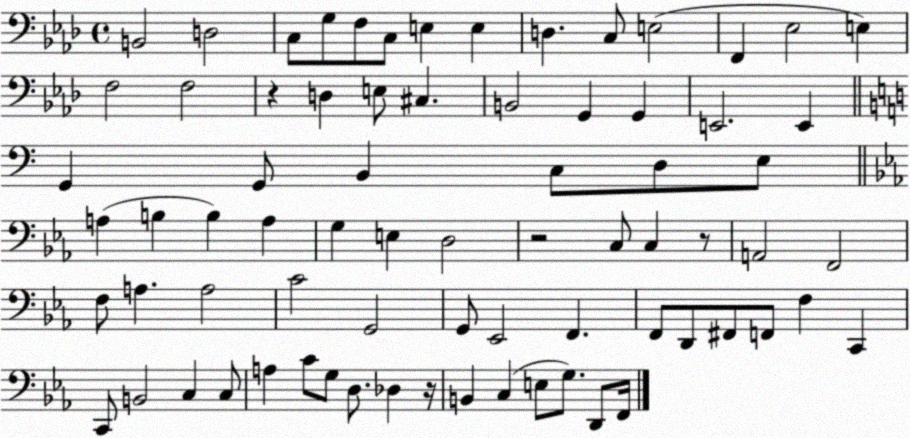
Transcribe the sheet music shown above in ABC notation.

X:1
T:
M:C
L:1/8
K:Ab clef=bass
=B,,4 =D,4 | C, G, F, C, =E,2 =E,2 | =D,3 C, (=E,4 | F,,2 E,4 =E,2) |
F,4 F,4 | z2 =D,2 =E, ^C,3 | =B,,4 G,,2 G,,2 | =E,,6 =E,,2 ||
K:Am clef=bass
G,,2 G,, B,,2 C, D, E, ||
K:Cm clef=bass
(=A,2 =B,2 =B,2) =A,2 | G,2 =E,2 D,4 | z4 C, C,2 z | =A,,4 F,,4 |
F, =A,3 =A,4 | C4 G,,4 | G,, E,,4 F,,3 | F,, D,, ^F,, =F,, =F,2 C,,2 |
C,, =B,,4 C,2 C, | =A,2 C G, D,3/2 _D,2 z/2 | =B,,2 (C,2 =E, G,3/2) D,, F,,/2 |]